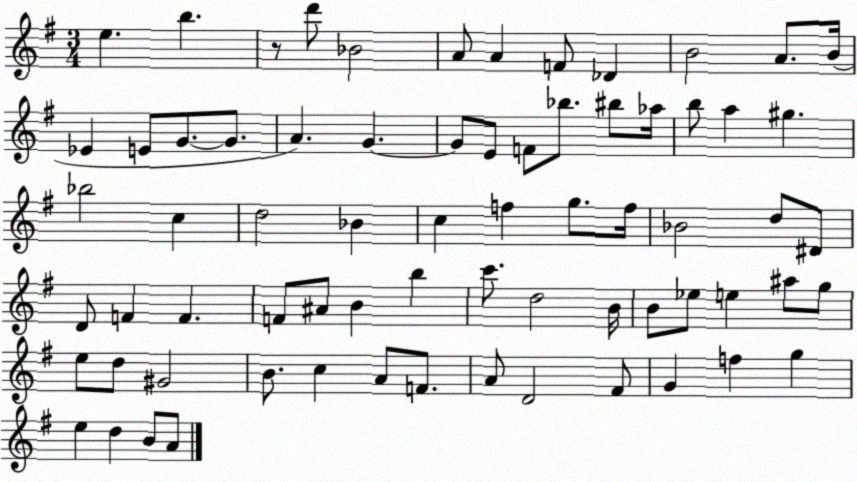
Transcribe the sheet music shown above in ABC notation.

X:1
T:
M:3/4
L:1/8
K:G
e3 b3 | z d' _B4 | A A2 =F _D2 | B4 A3/2 (B/2 |
_E2 =E G3/2- G3/2 | A3) G3- | G E =F _b3/2 ^b _a/2 | b a2 ^g3 |
_b4 c2 | d4 _B2 | c2 =f2 g3/2 =f/2 | _B4 d ^D |
D =F2 =F3 | =F ^A B2 b2 | c'3/2 d4 B/2 | B _e =e2 ^a g |
e d ^G4 | B3/2 c2 A =F3/2 | A D4 F | G2 =f2 g2 |
e2 d2 B A |]